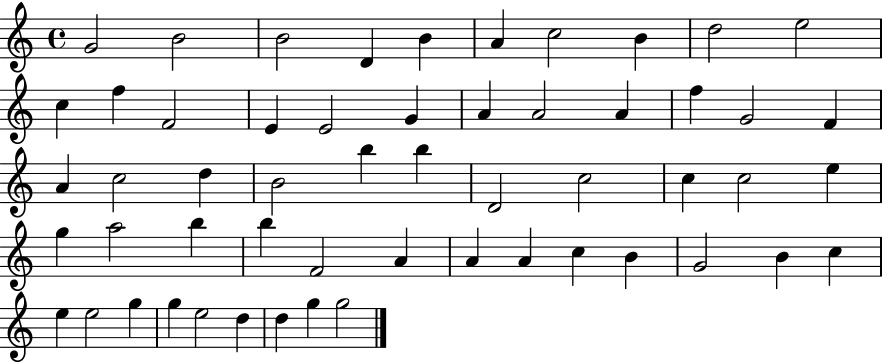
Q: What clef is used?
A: treble